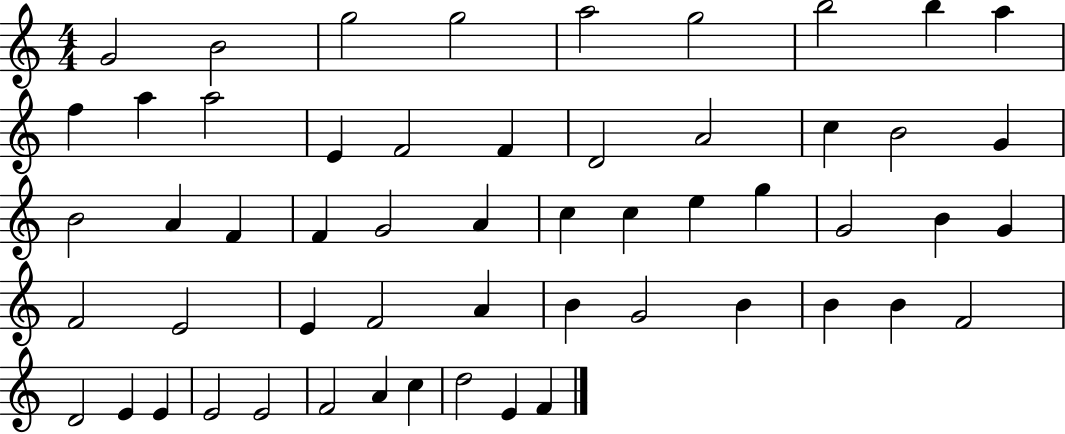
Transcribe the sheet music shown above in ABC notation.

X:1
T:
M:4/4
L:1/8
K:C
G4 B4 | g4 g4 | a4 g4 | b4 b2 a2 |
f2 a2 a4 | E2 F4 F2 | D4 A4 | c2 B4 G2 |
B4 A2 F2 | F2 G4 A2 | c2 c2 e2 g2 | G4 B2 G2 |
F4 E4 | E2 F4 A2 | B2 G4 B2 | B2 B2 F4 |
D4 E2 E2 | E4 E4 | F4 A2 c2 | d4 E2 F2 |]